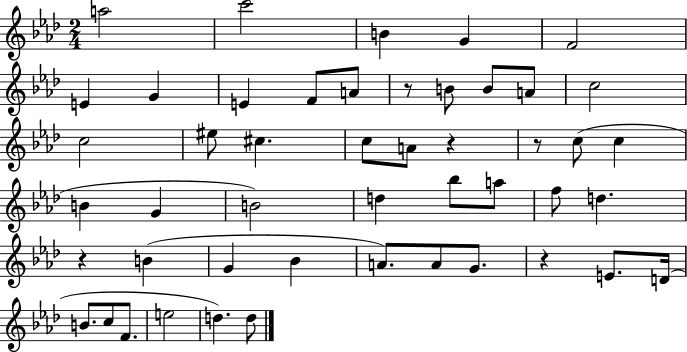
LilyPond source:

{
  \clef treble
  \numericTimeSignature
  \time 2/4
  \key aes \major
  a''2 | c'''2 | b'4 g'4 | f'2 | \break e'4 g'4 | e'4 f'8 a'8 | r8 b'8 b'8 a'8 | c''2 | \break c''2 | eis''8 cis''4. | c''8 a'8 r4 | r8 c''8( c''4 | \break b'4 g'4 | b'2) | d''4 bes''8 a''8 | f''8 d''4. | \break r4 b'4( | g'4 bes'4 | a'8.) a'8 g'8. | r4 e'8. d'16( | \break b'8. c''8 f'8. | e''2 | d''4.) d''8 | \bar "|."
}